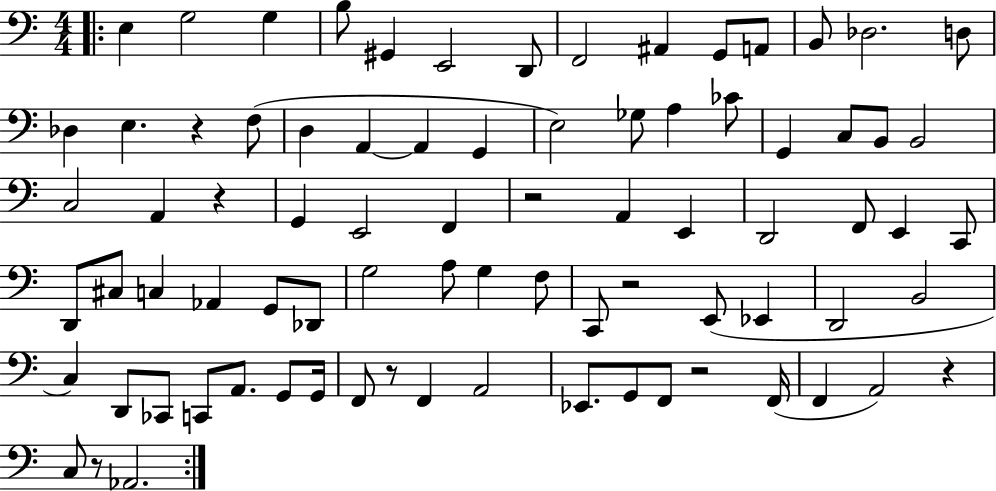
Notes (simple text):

E3/q G3/h G3/q B3/e G#2/q E2/h D2/e F2/h A#2/q G2/e A2/e B2/e Db3/h. D3/e Db3/q E3/q. R/q F3/e D3/q A2/q A2/q G2/q E3/h Gb3/e A3/q Cb4/e G2/q C3/e B2/e B2/h C3/h A2/q R/q G2/q E2/h F2/q R/h A2/q E2/q D2/h F2/e E2/q C2/e D2/e C#3/e C3/q Ab2/q G2/e Db2/e G3/h A3/e G3/q F3/e C2/e R/h E2/e Eb2/q D2/h B2/h C3/q D2/e Cb2/e C2/e A2/e. G2/e G2/s F2/e R/e F2/q A2/h Eb2/e. G2/e F2/e R/h F2/s F2/q A2/h R/q C3/e R/e Ab2/h.